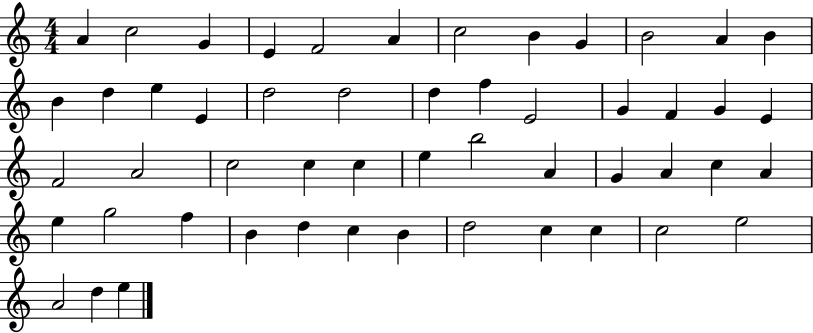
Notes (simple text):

A4/q C5/h G4/q E4/q F4/h A4/q C5/h B4/q G4/q B4/h A4/q B4/q B4/q D5/q E5/q E4/q D5/h D5/h D5/q F5/q E4/h G4/q F4/q G4/q E4/q F4/h A4/h C5/h C5/q C5/q E5/q B5/h A4/q G4/q A4/q C5/q A4/q E5/q G5/h F5/q B4/q D5/q C5/q B4/q D5/h C5/q C5/q C5/h E5/h A4/h D5/q E5/q